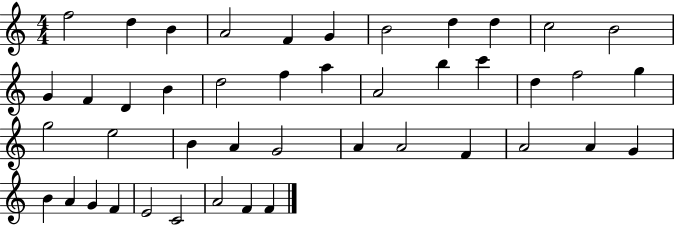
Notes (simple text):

F5/h D5/q B4/q A4/h F4/q G4/q B4/h D5/q D5/q C5/h B4/h G4/q F4/q D4/q B4/q D5/h F5/q A5/q A4/h B5/q C6/q D5/q F5/h G5/q G5/h E5/h B4/q A4/q G4/h A4/q A4/h F4/q A4/h A4/q G4/q B4/q A4/q G4/q F4/q E4/h C4/h A4/h F4/q F4/q